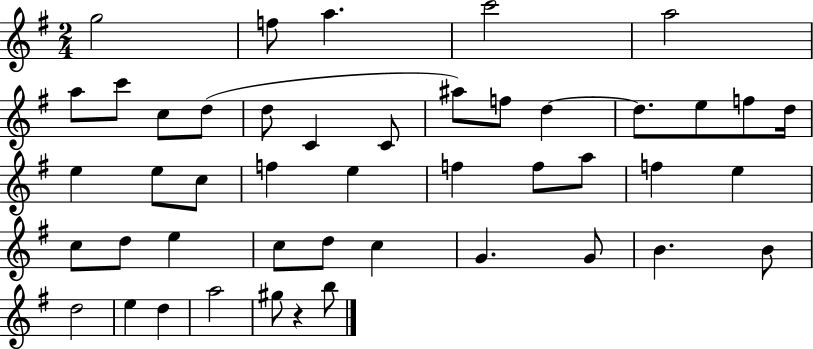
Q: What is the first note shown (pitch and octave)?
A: G5